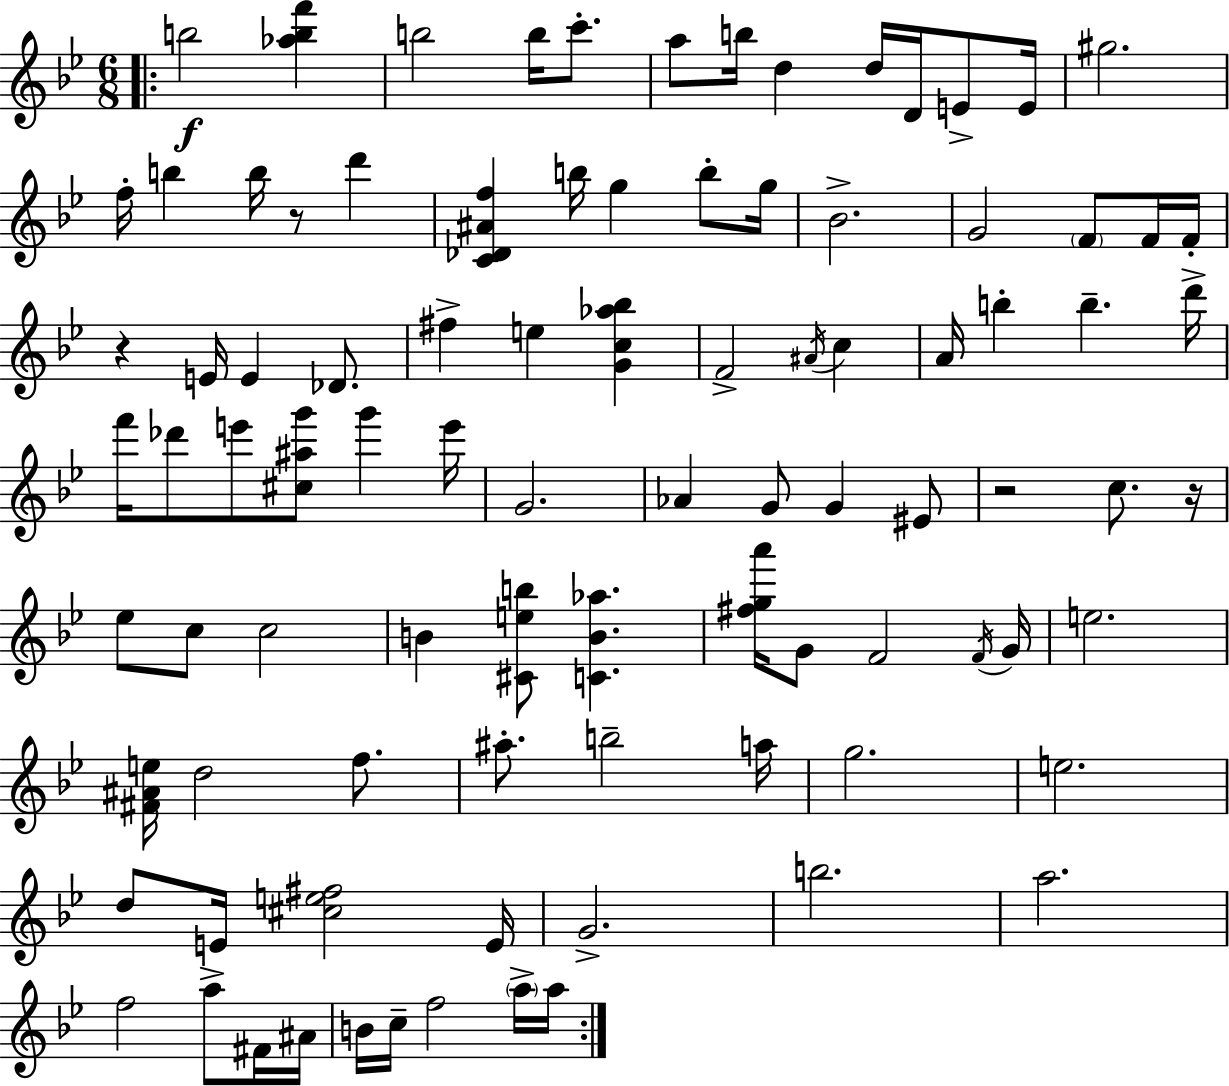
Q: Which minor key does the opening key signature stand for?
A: G minor